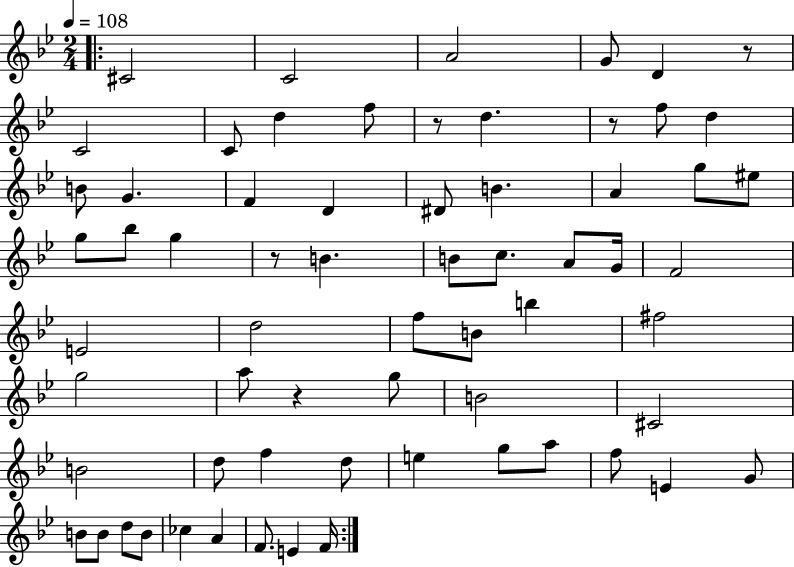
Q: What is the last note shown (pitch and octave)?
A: F4